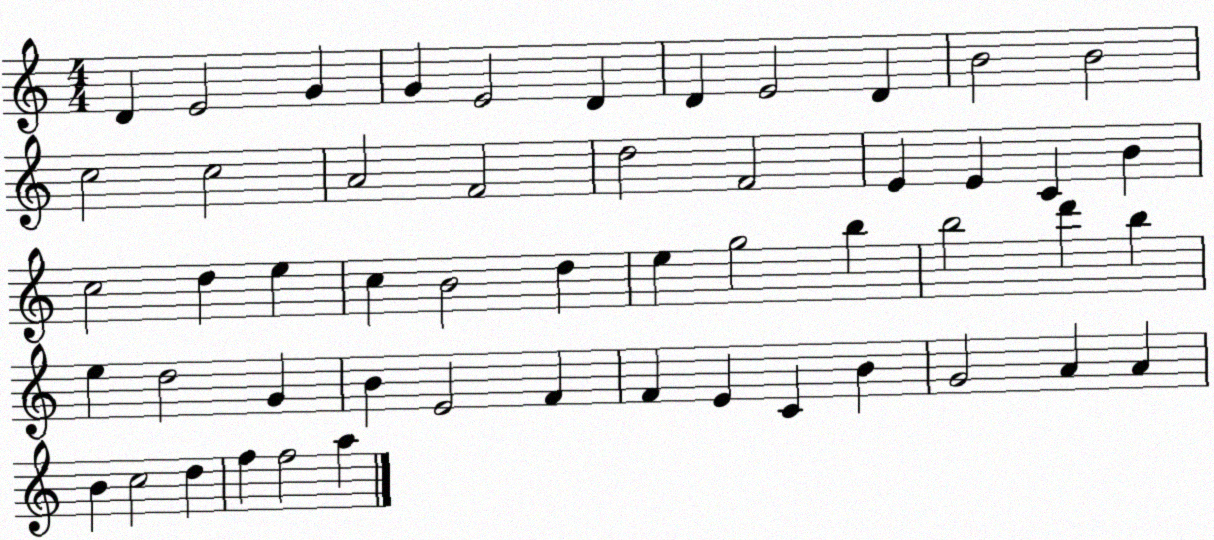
X:1
T:
M:4/4
L:1/8
K:C
D2 E4 G2 | G2 E4 D2 | D2 E4 D2 | B4 B4 |
c4 c4 | A4 F4 | d4 F4 | E2 E2 C2 B2 |
c4 d2 e2 | c2 B4 d2 | e2 g4 b2 | b4 d'2 b2 |
e2 d4 G2 | B2 E4 F2 | F2 E2 C2 B2 | G4 A2 A2 |
B2 c4 d2 | f2 f4 a2 |]